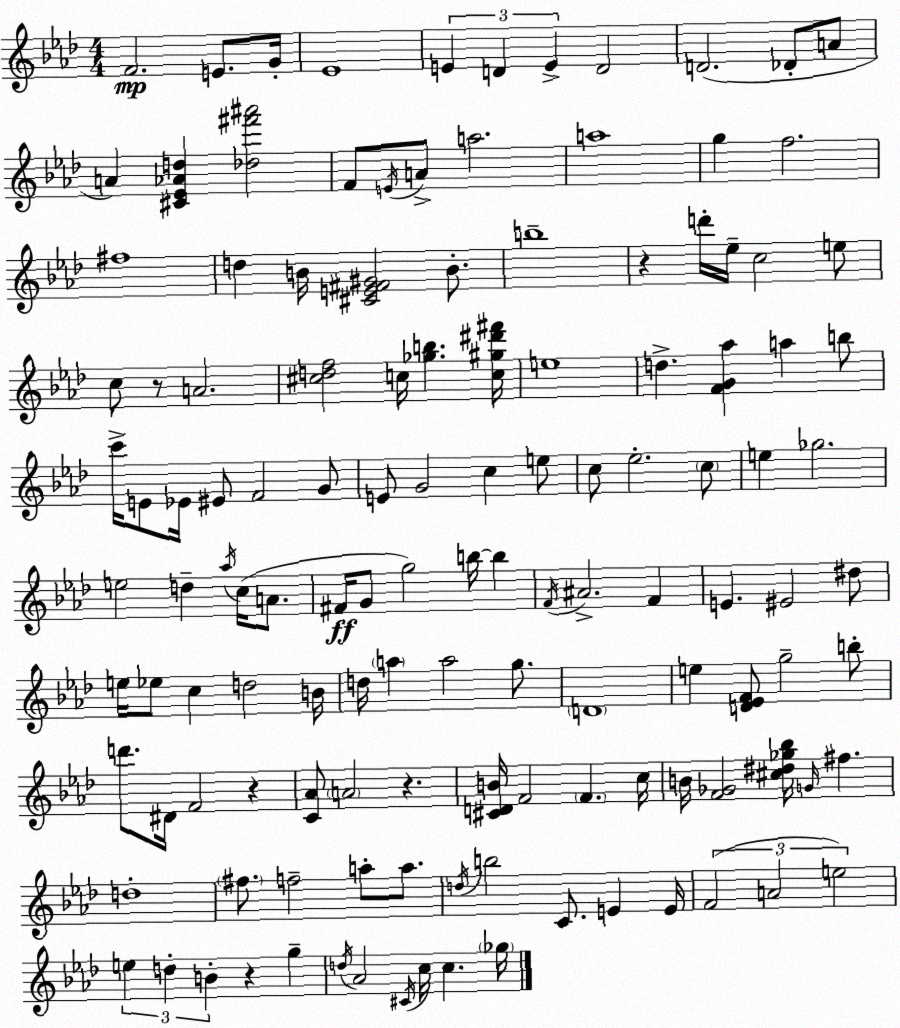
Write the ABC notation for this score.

X:1
T:
M:4/4
L:1/8
K:Fm
!mp!F6 =E3/2 .G/2 | E8 | (3=E2 =D2 !accent!=E2 =D4 | (=D6 ._D =A |
=A2) [^CE_A=d]2 [_d^f'^a']4 | F {/=E/2} !accent!=A =a6 | =a8 | g2 f6 |
^f8 | =d2 =B/2 [^C=E^F^G]4 .=B3/2 | !tenuto!=b8 | z2 .=d'/2 !tenuto!e/2 c4 =e |
c z =A6 | [^c=df]4 =c/2 [_g=b]3 [=c^g^d'^f']/2 | =e8 | !accent!=d3 [FGa]2 =a2 =b |
!accent!c'/2 =E _E/2 ^E F4 G | =E G4 c2 =e | c .e6 c | =e2 _g6 |
=e4 !tenuto!=d2 {/a/2} (c/2 =A3/2 | !ff!^F/2 G g4) =b/2- =b2 | {/F/2} !accent!^A6 F2 | =E3 ^E4 ^d |
=e/2 _e c2 =d4 =B/2 | =d/2 =a2 =a4 g3/2 | =D8 | =e2 [=D_EF] !tenuto!g4 .=b |
=d'3/2 ^D/2 F4 z2 | [CA] =A4 z3 | [^C=D=B]/2 F4 F3 =c/2 | =B/2 [F_G]4 [^c^d_g_b]/2 {=G/2} ^f3 |
.=d8 | ^f3/2 !tenuto!=f4 .=a =a3/2 | {/=d/2} =b4 C3/2 =E2 =E/2 | (3(F4 =A4 =e4) |
(3=e2 .=d2 .=B2 z2 !tenuto!g2 | {/=d/2} A4 {/^C/2} =c/2 =c3 _g/2 |]